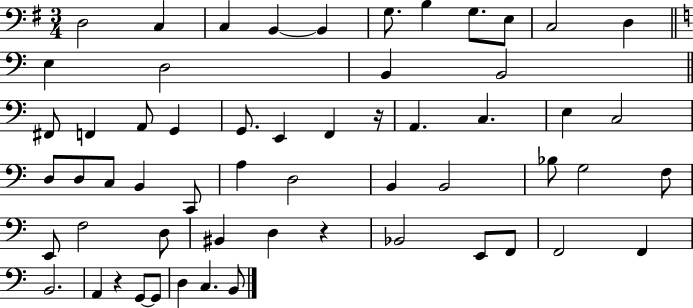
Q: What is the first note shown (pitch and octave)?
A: D3